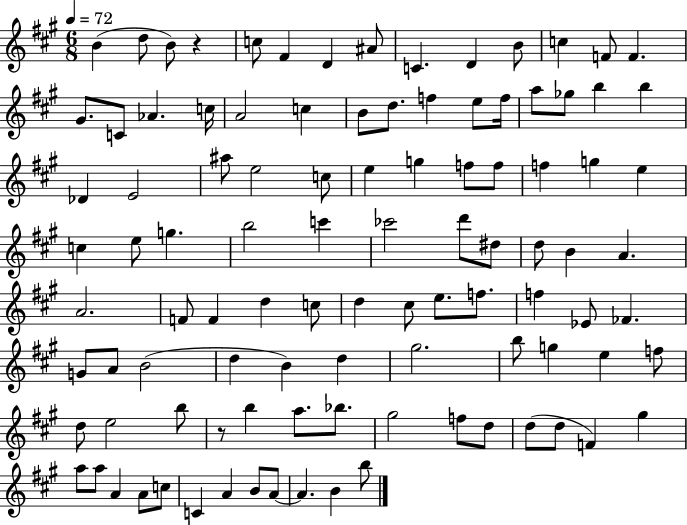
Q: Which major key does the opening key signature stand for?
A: A major